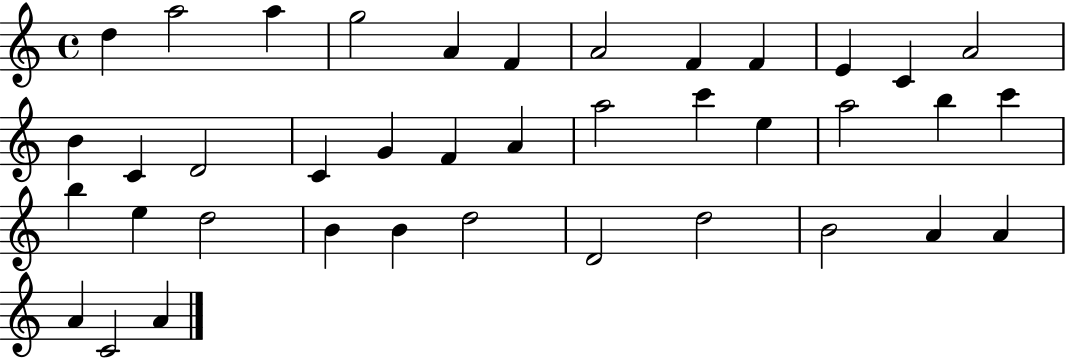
{
  \clef treble
  \time 4/4
  \defaultTimeSignature
  \key c \major
  d''4 a''2 a''4 | g''2 a'4 f'4 | a'2 f'4 f'4 | e'4 c'4 a'2 | \break b'4 c'4 d'2 | c'4 g'4 f'4 a'4 | a''2 c'''4 e''4 | a''2 b''4 c'''4 | \break b''4 e''4 d''2 | b'4 b'4 d''2 | d'2 d''2 | b'2 a'4 a'4 | \break a'4 c'2 a'4 | \bar "|."
}